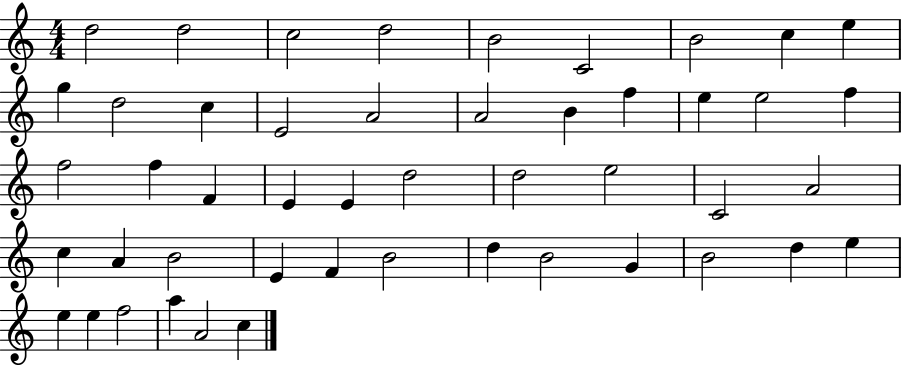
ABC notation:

X:1
T:
M:4/4
L:1/8
K:C
d4 d4 | c4 d4 | B4 C4 | B4 c2 e2 |
g2 d4 c2 | E4 A4 | A4 B2 f2 | e2 e4 f2 |
f4 f2 F2 | E2 E2 d4 | d4 e4 | C4 A4 |
c2 A2 B4 | E2 F2 B4 | d2 B4 G2 | B4 d2 e2 |
e2 e2 f4 | a2 A4 c2 |]